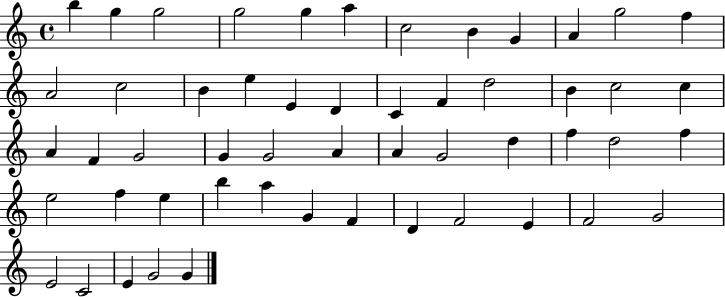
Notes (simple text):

B5/q G5/q G5/h G5/h G5/q A5/q C5/h B4/q G4/q A4/q G5/h F5/q A4/h C5/h B4/q E5/q E4/q D4/q C4/q F4/q D5/h B4/q C5/h C5/q A4/q F4/q G4/h G4/q G4/h A4/q A4/q G4/h D5/q F5/q D5/h F5/q E5/h F5/q E5/q B5/q A5/q G4/q F4/q D4/q F4/h E4/q F4/h G4/h E4/h C4/h E4/q G4/h G4/q